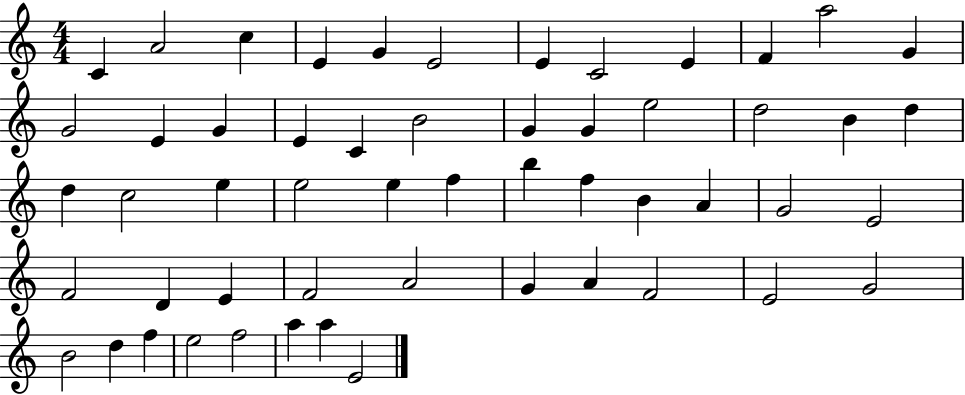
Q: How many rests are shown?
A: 0